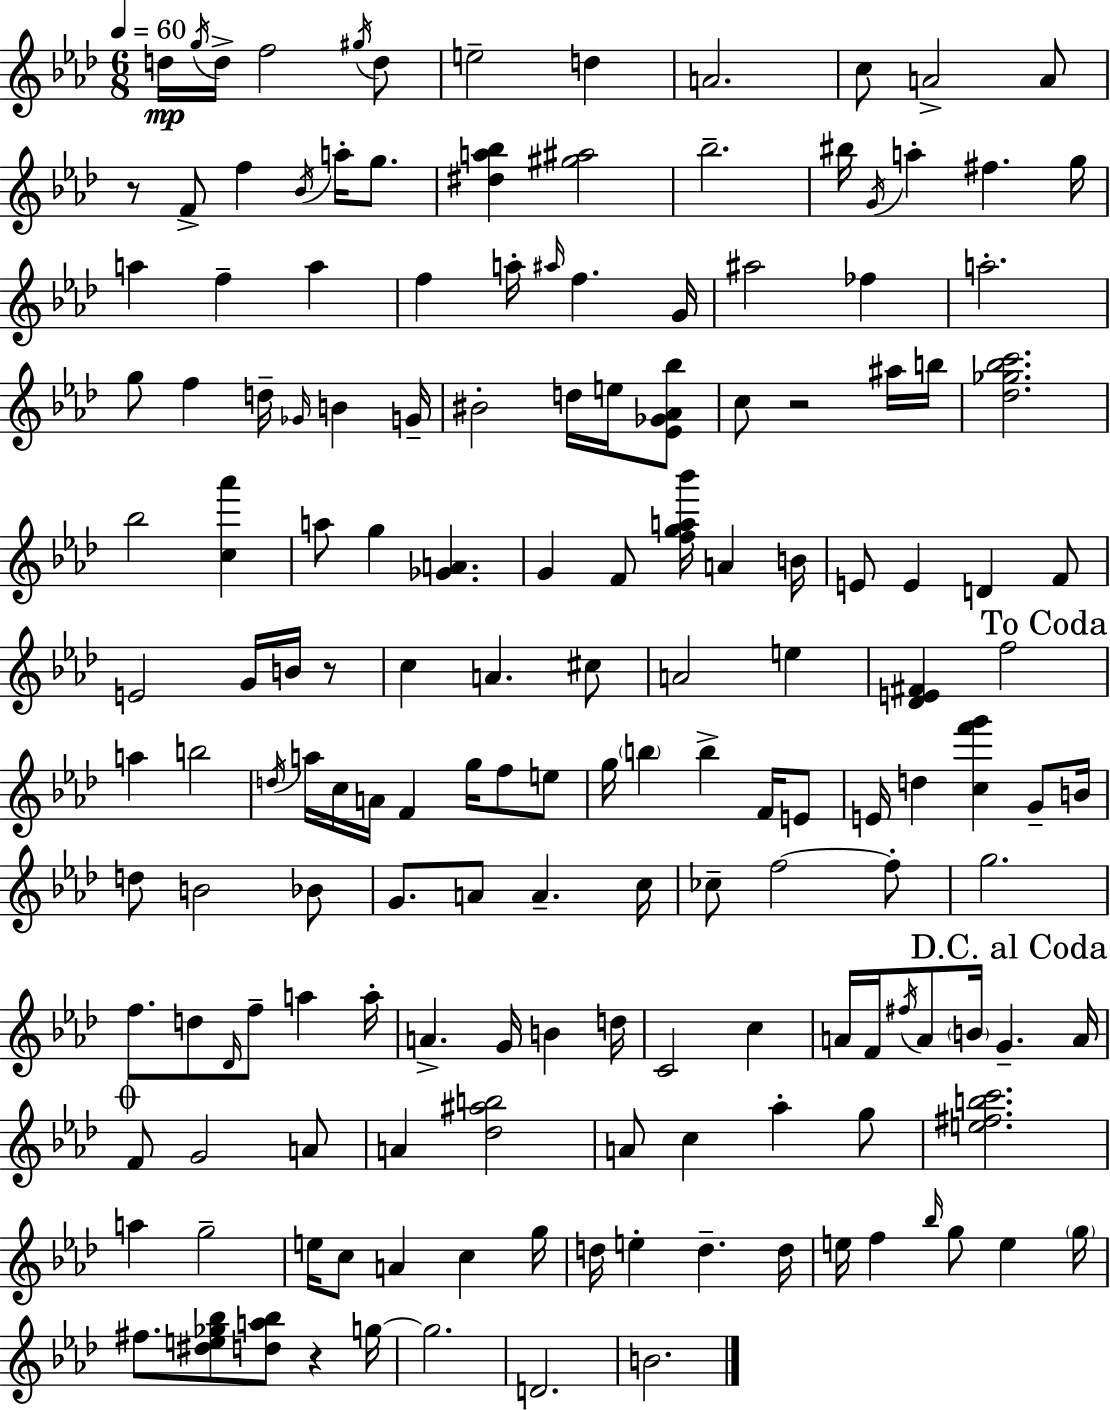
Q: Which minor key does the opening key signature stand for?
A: F minor